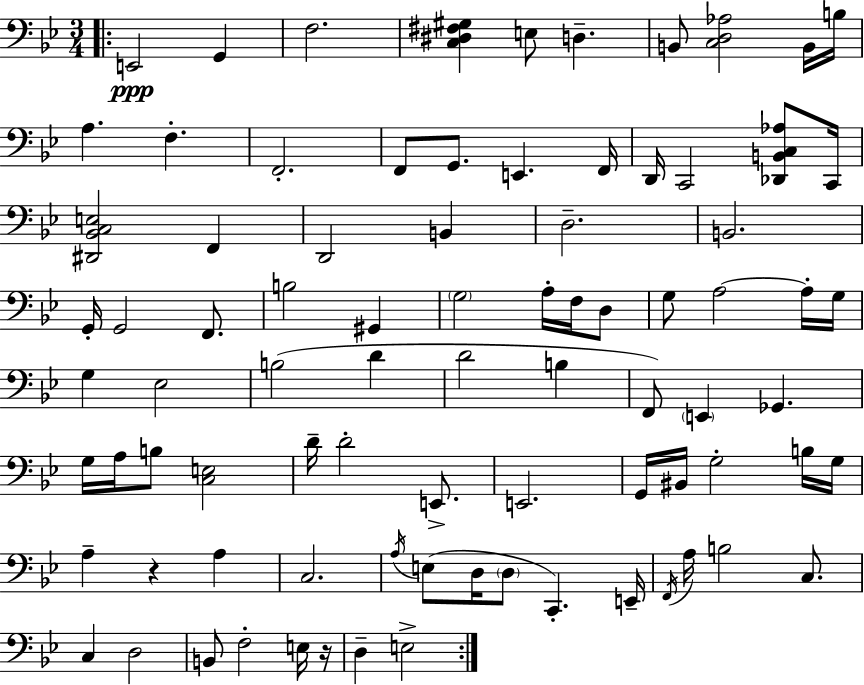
X:1
T:
M:3/4
L:1/8
K:Gm clef=bass
|: !ppp!=E,,4 G,,2 | F,6 | [C,^D,^F,^G,]2 =E, !tenuto!=D,3 | =B,, [C,D,_A,]4 =B,,/2 =B,/2 |
A,3 .F,3 | .F,,6 | F,, G,,3/2 =E,,3 F,,/2 | D,,/2 C,,4 [_D,,=B,,C,_A,] C,,/2 |
[^D,,B,,C,=E,]4 F,,2 | D,,4 =B,,2 | !tenuto!D,6 | =B,,6 |
.G,,/2 G,,4 F,,3/2 | =B,4 ^G,,2 | G,4 .A,/2 F,/2 D, | G, A,4- .A,/2 G,/2 |
G,2 E,4 | (=B,4 D2 | D4 =B,2 | F,,) =E,,2 _G,,3 |
G,/2 A,/2 =B, [C,=E,]4 | !tenuto!D/2 .D4 !accent!=E,,3/2 | =E,,6 | G,,/2 ^B,,/2 .G,4 =B,/2 G,/2 |
!tenuto!A,2 z2 A,2 | C,6 | {/A,/2} (=E, D,/2 D, .C,,3) !tenuto!=E,,/2 | {/F,,/2} A,/2 =B,4 C,3/2 |
C,2 D,4 | =B,, .F,4 =E,/2 z/2 | !tenuto!D,2 !accent!=E,4 :|